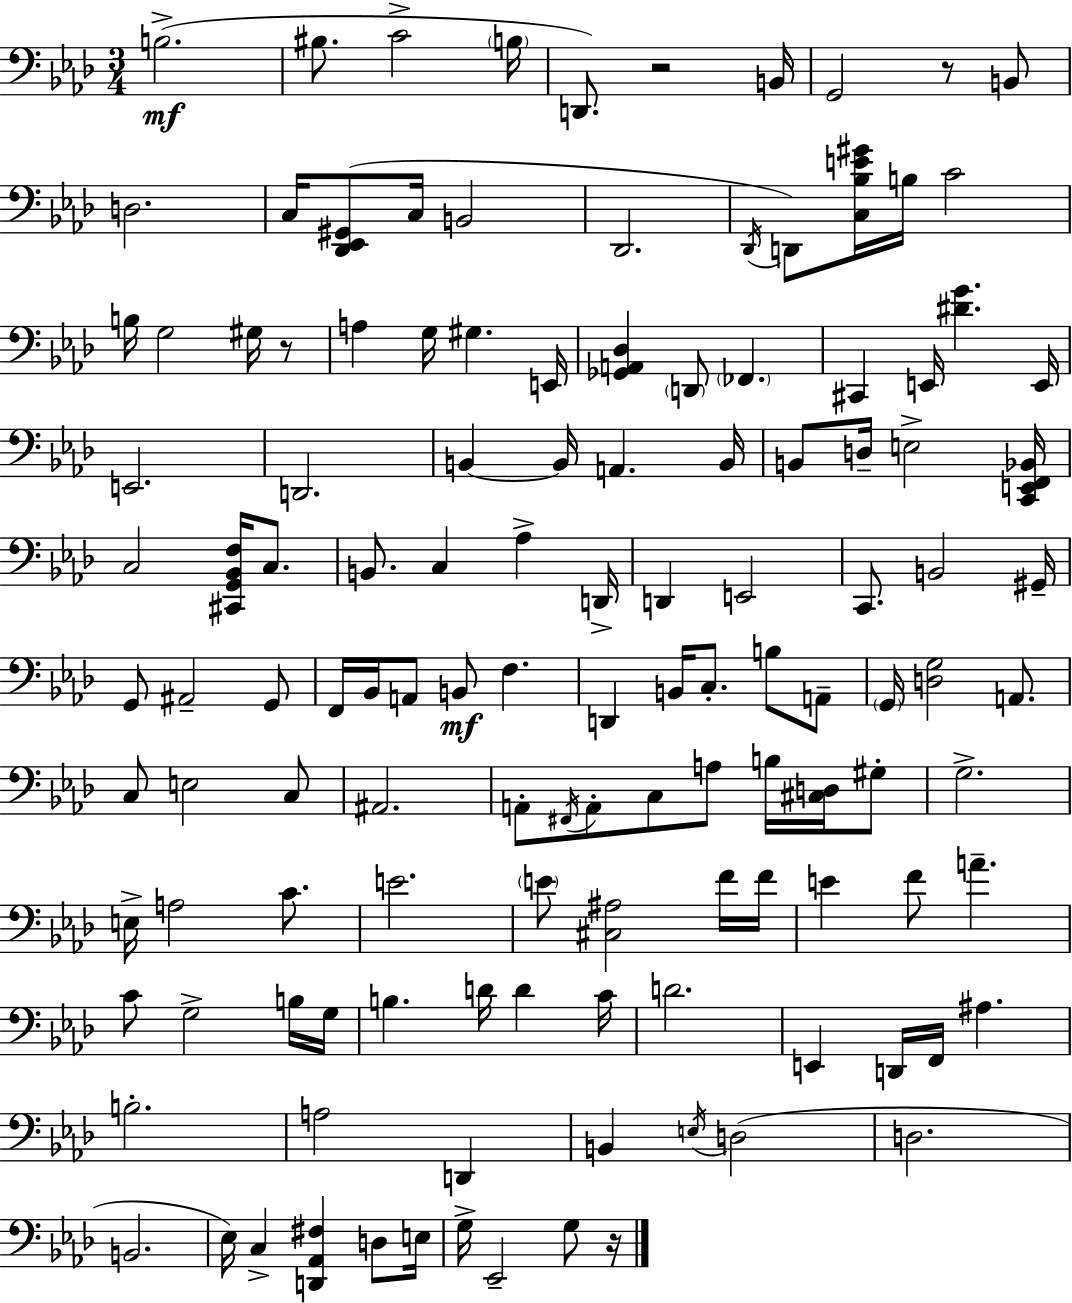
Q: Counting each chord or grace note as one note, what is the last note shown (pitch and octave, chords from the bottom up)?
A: G3